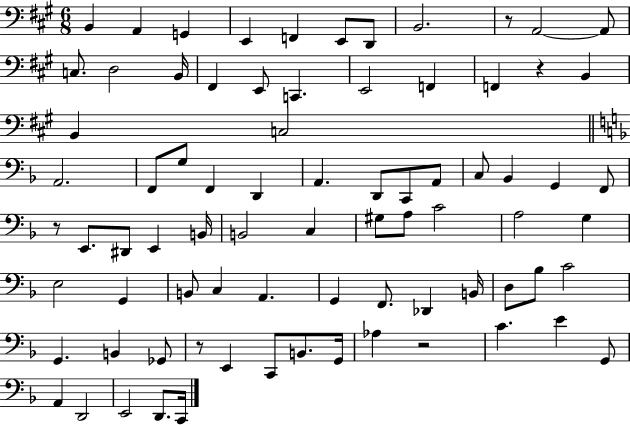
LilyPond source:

{
  \clef bass
  \numericTimeSignature
  \time 6/8
  \key a \major
  b,4 a,4 g,4 | e,4 f,4 e,8 d,8 | b,2. | r8 a,2~ a,8 | \break c8. d2 b,16 | fis,4 e,8 c,4. | e,2 f,4 | f,4 r4 b,4 | \break b,4 c2 | \bar "||" \break \key f \major a,2. | f,8 g8 f,4 d,4 | a,4. d,8 c,8 a,8 | c8 bes,4 g,4 f,8 | \break r8 e,8. dis,8 e,4 b,16 | b,2 c4 | gis8 a8 c'2 | a2 g4 | \break e2 g,4 | b,8 c4 a,4. | g,4 f,8. des,4 b,16 | d8 bes8 c'2 | \break g,4. b,4 ges,8 | r8 e,4 c,8 b,8. g,16 | aes4 r2 | c'4. e'4 g,8 | \break a,4 d,2 | e,2 d,8. c,16 | \bar "|."
}